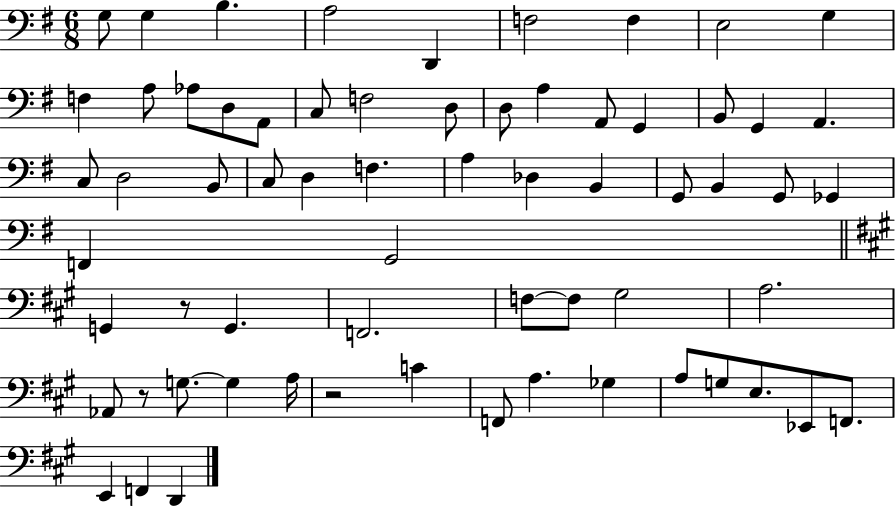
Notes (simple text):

G3/e G3/q B3/q. A3/h D2/q F3/h F3/q E3/h G3/q F3/q A3/e Ab3/e D3/e A2/e C3/e F3/h D3/e D3/e A3/q A2/e G2/q B2/e G2/q A2/q. C3/e D3/h B2/e C3/e D3/q F3/q. A3/q Db3/q B2/q G2/e B2/q G2/e Gb2/q F2/q G2/h G2/q R/e G2/q. F2/h. F3/e F3/e G#3/h A3/h. Ab2/e R/e G3/e. G3/q A3/s R/h C4/q F2/e A3/q. Gb3/q A3/e G3/e E3/e. Eb2/e F2/e. E2/q F2/q D2/q